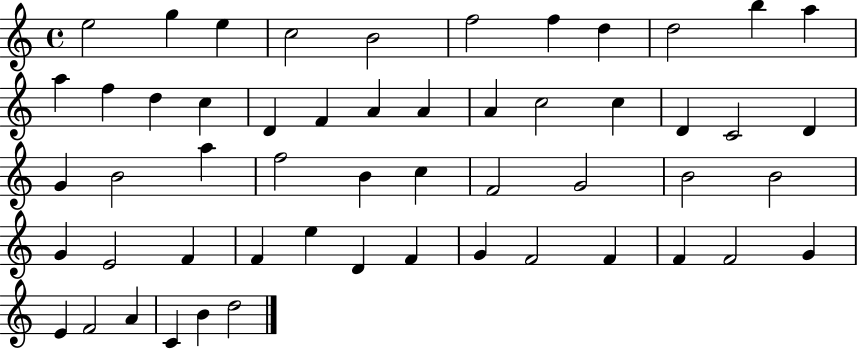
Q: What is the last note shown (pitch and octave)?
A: D5